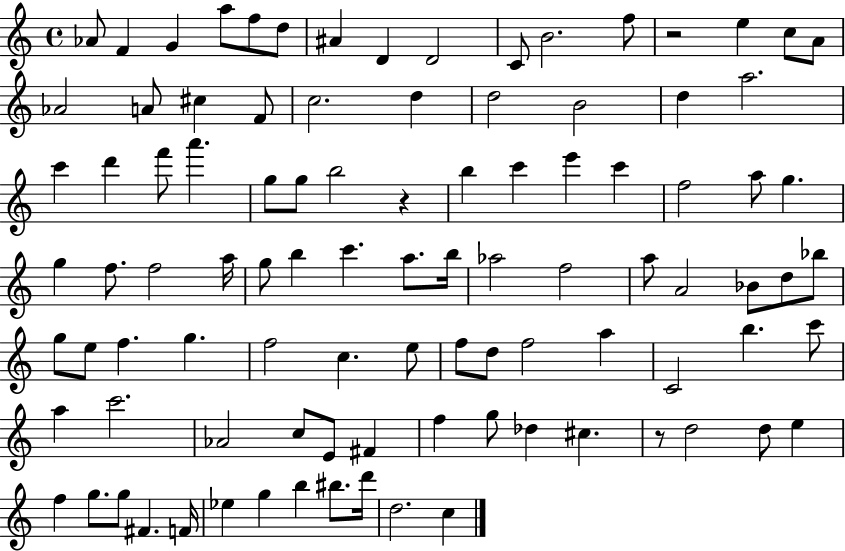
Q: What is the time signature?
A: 4/4